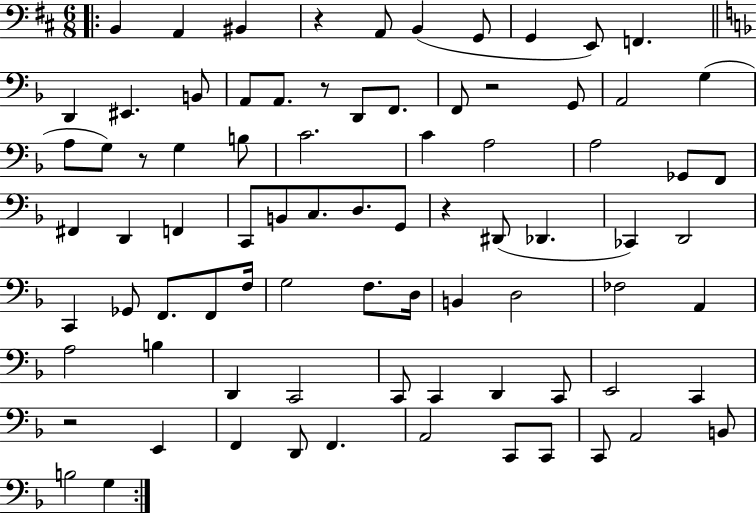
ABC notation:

X:1
T:
M:6/8
L:1/8
K:D clef=bass
|: B,,2 A,,2 ^B,,2 | z2 A,, (B,,2 G,, | G,,2 E,,) =F,,3 ||
K:Dm clef=bass
D,,2 ^E,,3 =B,, | A,, A,,3/2 z D,, F,,3/2 | F,, z4 G,, | A,,4 (G,2 |
A, G,) z G,2 =B, | C6 | C2 A,4 | A,4 _G,, F,, |
^F,,2 D,,2 =F,,2 | C,, =B,, C,3/2 D,3/2 G,, | z2 (^D,, _D,,3 | _C,,2) D,,4 |
C,,2 _G,, F,,3/2 F,, F,/2 | G,4 F,3/2 D,/2 | =B,,2 D,4 | _F,4 A,,2 |
A,4 =B,2 | D,,2 C,,4 | C,, C,,2 D,,2 C,, | E,,4 C,,2 |
z4 E,,2 | F,,2 D,, F,,3 | A,,4 C,, C,, | C,, A,,4 =B,, |
=B,4 G,2 :|